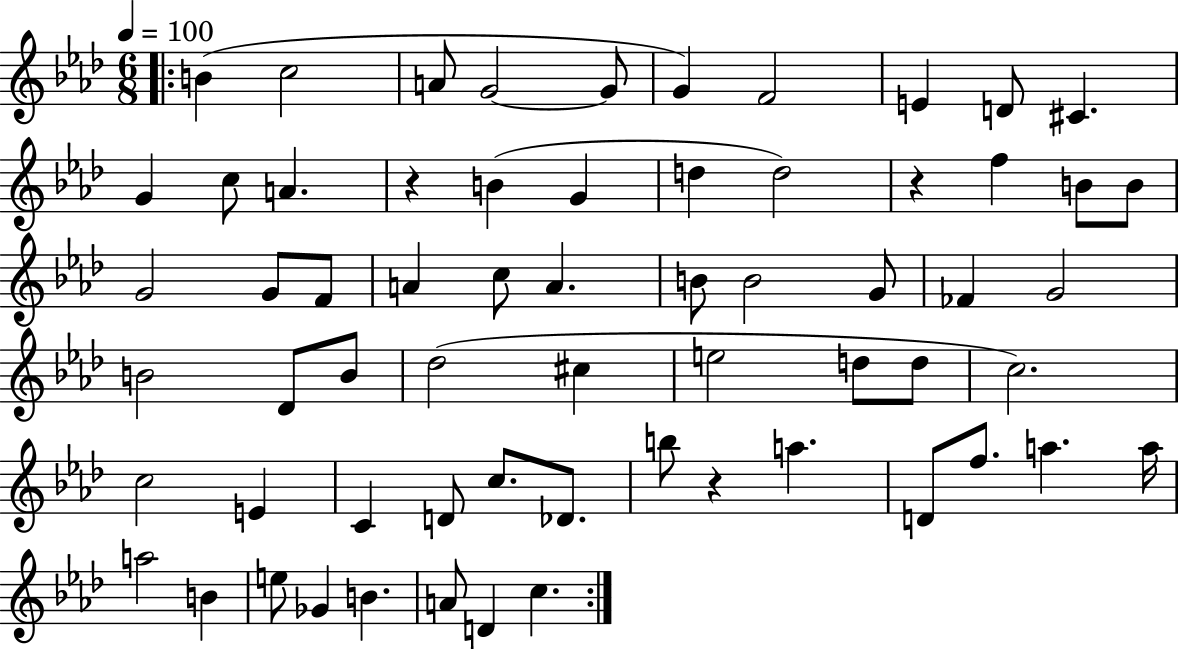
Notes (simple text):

B4/q C5/h A4/e G4/h G4/e G4/q F4/h E4/q D4/e C#4/q. G4/q C5/e A4/q. R/q B4/q G4/q D5/q D5/h R/q F5/q B4/e B4/e G4/h G4/e F4/e A4/q C5/e A4/q. B4/e B4/h G4/e Fb4/q G4/h B4/h Db4/e B4/e Db5/h C#5/q E5/h D5/e D5/e C5/h. C5/h E4/q C4/q D4/e C5/e. Db4/e. B5/e R/q A5/q. D4/e F5/e. A5/q. A5/s A5/h B4/q E5/e Gb4/q B4/q. A4/e D4/q C5/q.